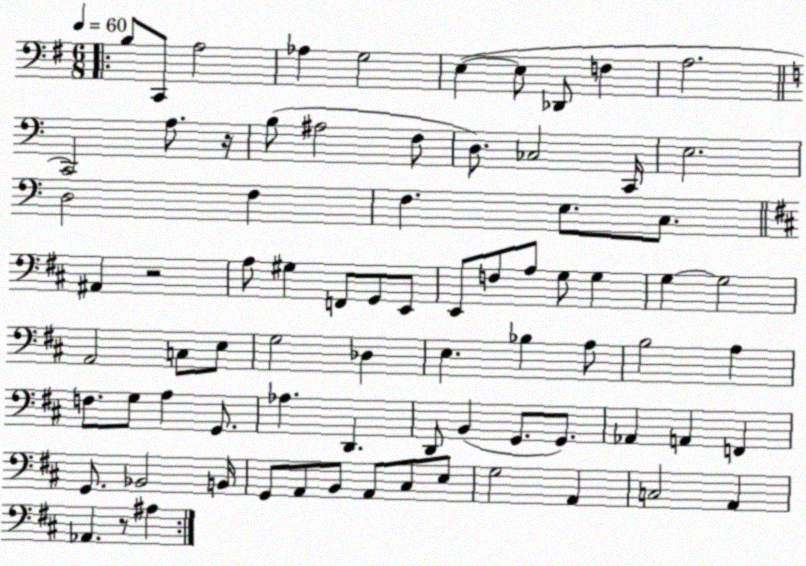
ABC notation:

X:1
T:
M:6/8
L:1/8
Q:1/4=60
K:G clef=bass
|: B, C,, A,4 | _A,2 G,4 | (E,2- E, _D,, =F,2 | A,6 ||
K:C clef=bass
C,,4) A,3/2 z/2 | (B, ^A,4 F, | D,3/2) _C,4 =C,,/2 | E,6 |
D,4 F,2 | F,3 E,3/2 C,3/2 ||
K:D clef=bass
^A,,2 z4 | A, ^G,2 =F,, =G,, E,, | E,, =F, A, G, G,2 | G,2- G,4 |
A,,4 =C, E, | G,4 _D,2 | E,3 _B,2 A, | B,4 A,2 |
=F,3/2 G, A,2 G,,3/2 | _A,3 D,,3 | D,, (B,,2 G,,3/2 G,,3/2) | _A,,2 =A,,2 =F,,2 |
G,,3/2 _B,,4 =B,,/2 | G,, A,, B,, A,, C, E, | G,4 A,,2 | =C,4 A,,2 |
_A,,3 z ^A,2 :|